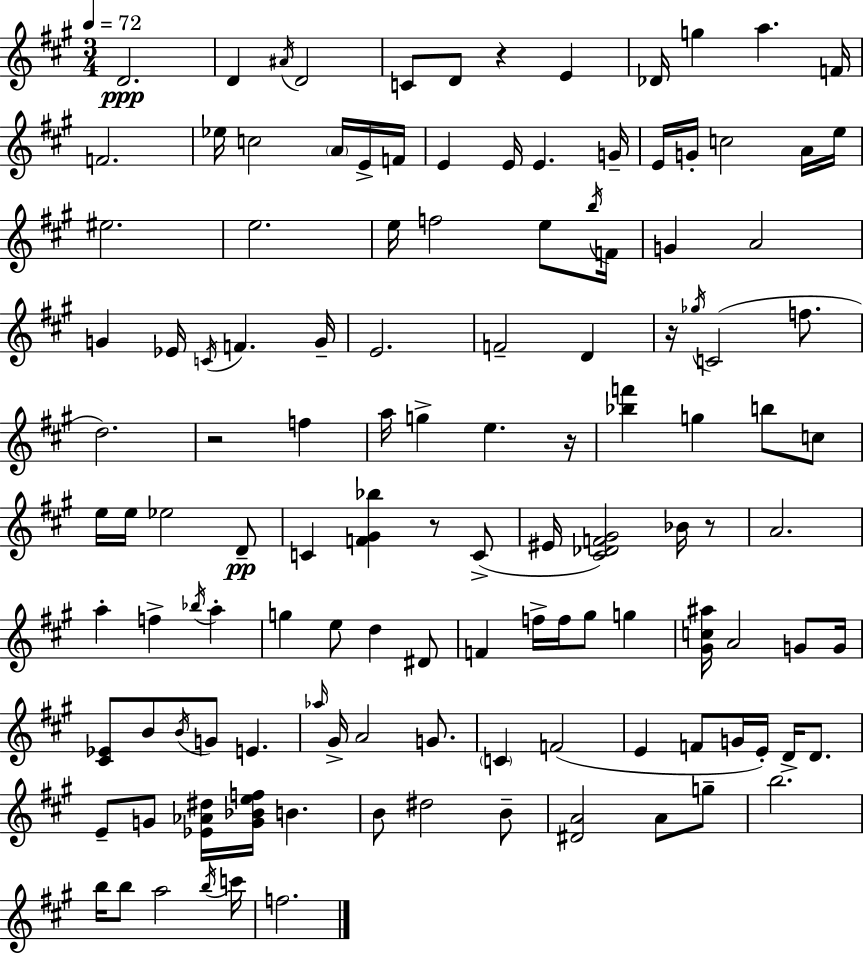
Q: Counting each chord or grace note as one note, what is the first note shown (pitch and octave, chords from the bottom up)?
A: D4